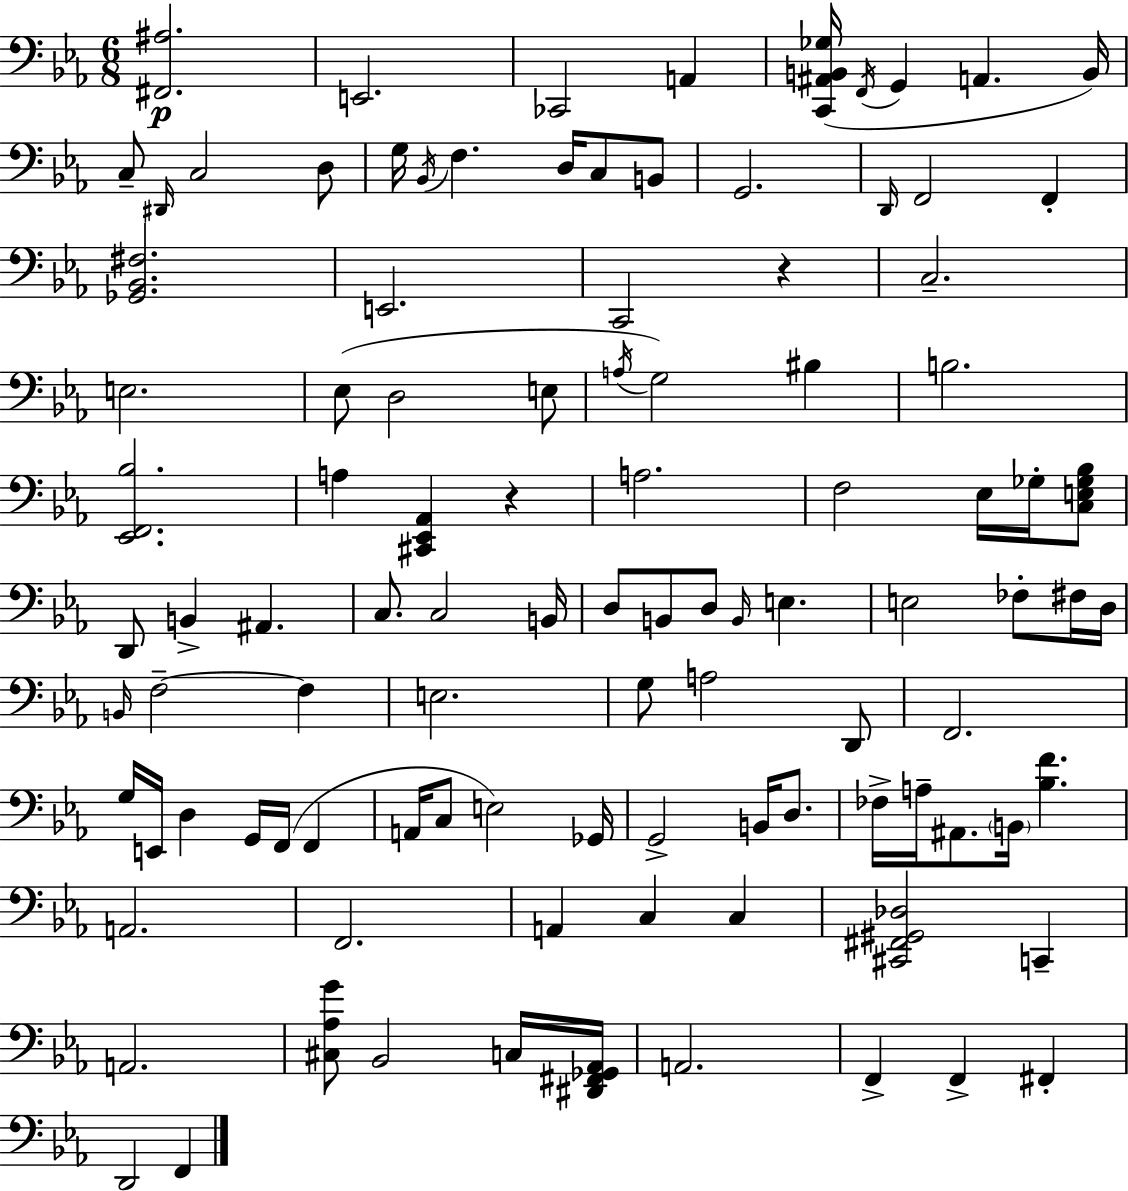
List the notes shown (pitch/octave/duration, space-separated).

[F#2,A#3]/h. E2/h. Cb2/h A2/q [C2,A#2,B2,Gb3]/s {F2/s} G2/q A2/q. B2/s C3/e {D#2/s} C3/h D3/e G3/s {Bb2/s} F3/q. D3/s C3/e B2/e G2/h. {D2/s} F2/h F2/q [Gb2,Bb2,F#3]/h. E2/h. C2/h R/q C3/h. E3/h. Eb3/e D3/h E3/e {A3/s} G3/h B#3/q B3/h. [Eb2,F2,Bb3]/h. A3/q [C#2,Eb2,Ab2]/q R/q A3/h. F3/h Eb3/s Gb3/s [C3,E3,Gb3,Bb3]/e D2/e B2/q A#2/q. C3/e. C3/h B2/s D3/e B2/e D3/e {B2/s} E3/q. E3/h Fb3/e F#3/s D3/s {B2/s} F3/h F3/q E3/h. G3/e A3/h D2/e F2/h. G3/s E2/s D3/q G2/s F2/s F2/q A2/s C3/e E3/h Gb2/s G2/h B2/s D3/e. Fb3/s A3/s A#2/e. B2/s [Bb3,F4]/q. A2/h. F2/h. A2/q C3/q C3/q [C#2,F#2,G#2,Db3]/h C2/q A2/h. [C#3,Ab3,G4]/e Bb2/h C3/s [D#2,F#2,Gb2,Ab2]/s A2/h. F2/q F2/q F#2/q D2/h F2/q